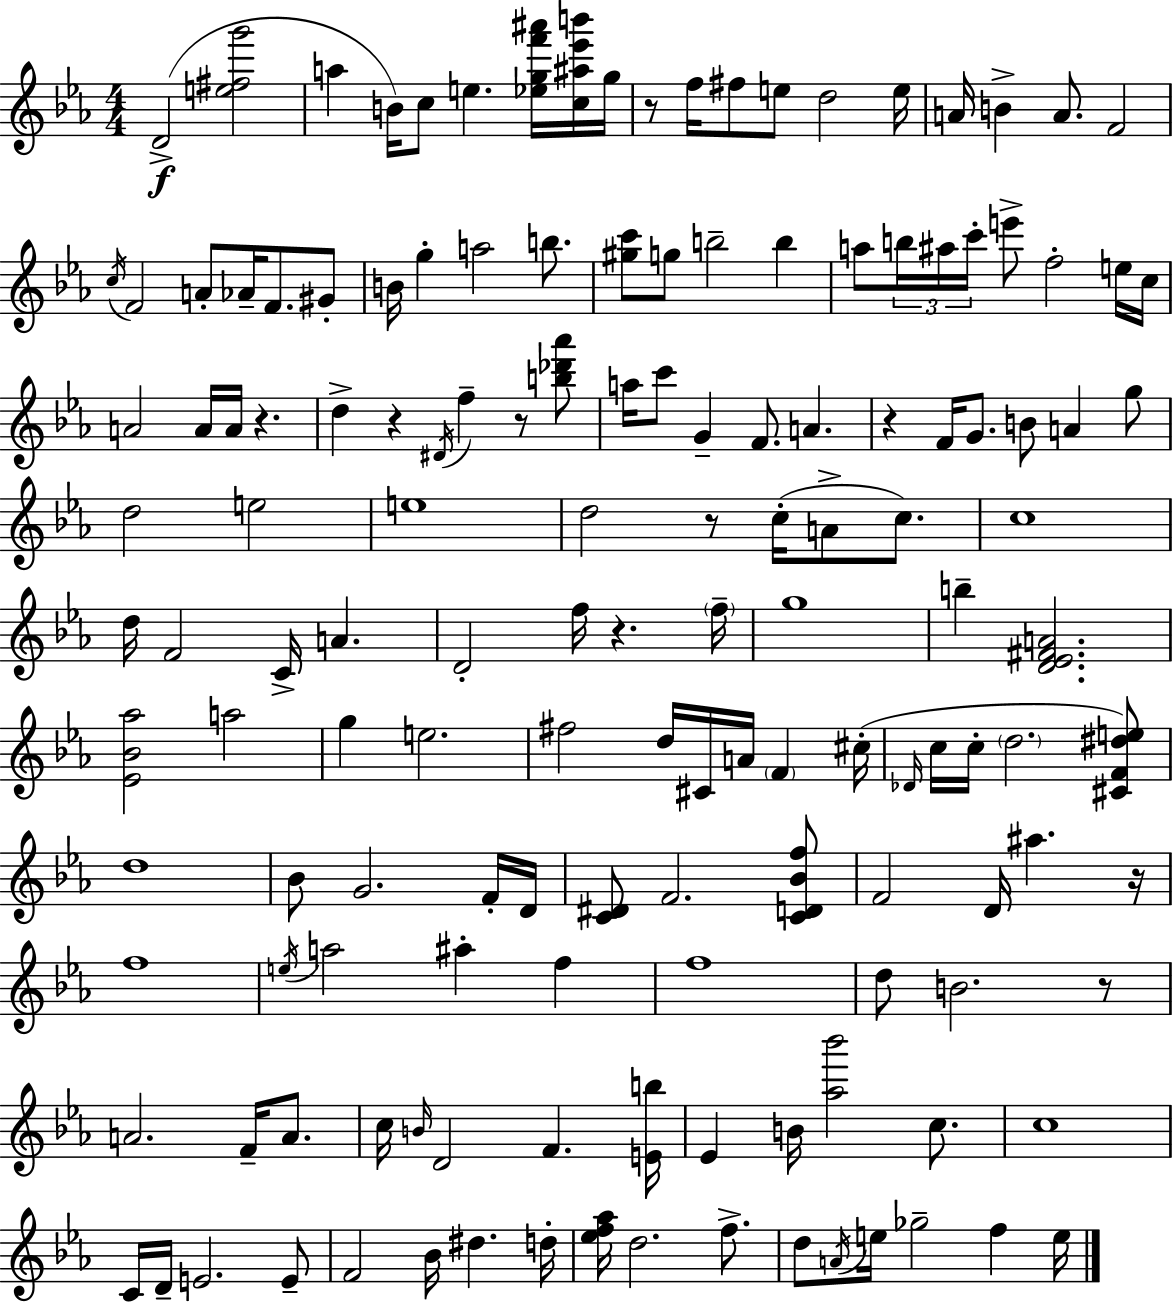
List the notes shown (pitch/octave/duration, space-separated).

D4/h [E5,F#5,G6]/h A5/q B4/s C5/e E5/q. [Eb5,G5,F6,A#6]/s [C5,A#5,Eb6,B6]/s G5/s R/e F5/s F#5/e E5/e D5/h E5/s A4/s B4/q A4/e. F4/h {C5/s} F4/h A4/e Ab4/s F4/e. G#4/e B4/s G5/q A5/h B5/e. [G#5,C6]/e G5/e B5/h B5/q A5/e 3(B5/s A#5/s C6/s) E6/e F5/h E5/s C5/s A4/h A4/s A4/s R/q. D5/q R/q {D#4/s} F5/q R/e [B5,Db6,Ab6]/e A5/s C6/e G4/q F4/e. A4/q. R/q F4/s G4/e. B4/e A4/q G5/e D5/h E5/h E5/w D5/h R/e C5/s A4/e C5/e. C5/w D5/s F4/h C4/s A4/q. D4/h F5/s R/q. F5/s G5/w B5/q [D4,Eb4,F#4,A4]/h. [Eb4,Bb4,Ab5]/h A5/h G5/q E5/h. F#5/h D5/s C#4/s A4/s F4/q C#5/s {Db4/s} C5/s C5/s D5/h. [C#4,F4,D#5,E5]/e D5/w Bb4/e G4/h. F4/s D4/s [C4,D#4]/e F4/h. [C4,D4,Bb4,F5]/e F4/h D4/s A#5/q. R/s F5/w {E5/s} A5/h A#5/q F5/q F5/w D5/e B4/h. R/e A4/h. F4/s A4/e. C5/s {B4/s} D4/h F4/q. [E4,B5]/s Eb4/q B4/s [Ab5,Bb6]/h C5/e. C5/w C4/s D4/s E4/h. E4/e F4/h Bb4/s D#5/q. D5/s [Eb5,F5,Ab5]/s D5/h. F5/e. D5/e {A4/s} E5/s Gb5/h F5/q E5/s